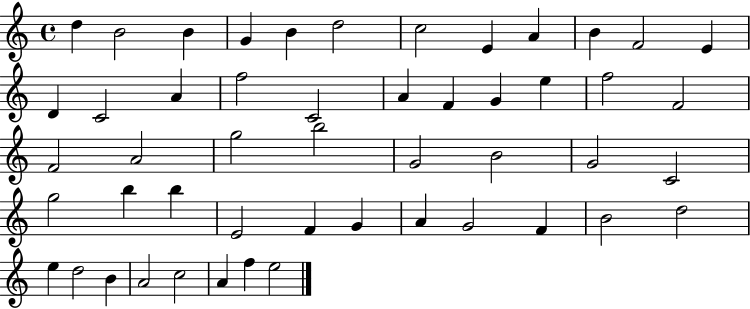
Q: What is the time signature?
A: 4/4